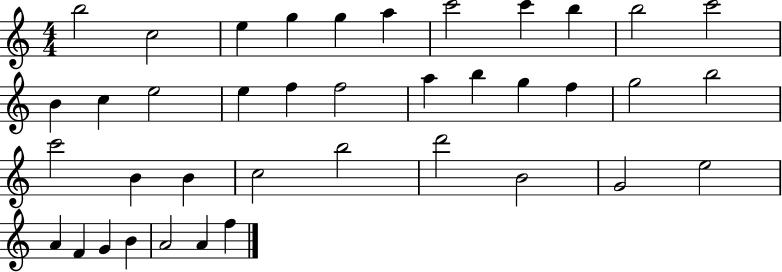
{
  \clef treble
  \numericTimeSignature
  \time 4/4
  \key c \major
  b''2 c''2 | e''4 g''4 g''4 a''4 | c'''2 c'''4 b''4 | b''2 c'''2 | \break b'4 c''4 e''2 | e''4 f''4 f''2 | a''4 b''4 g''4 f''4 | g''2 b''2 | \break c'''2 b'4 b'4 | c''2 b''2 | d'''2 b'2 | g'2 e''2 | \break a'4 f'4 g'4 b'4 | a'2 a'4 f''4 | \bar "|."
}